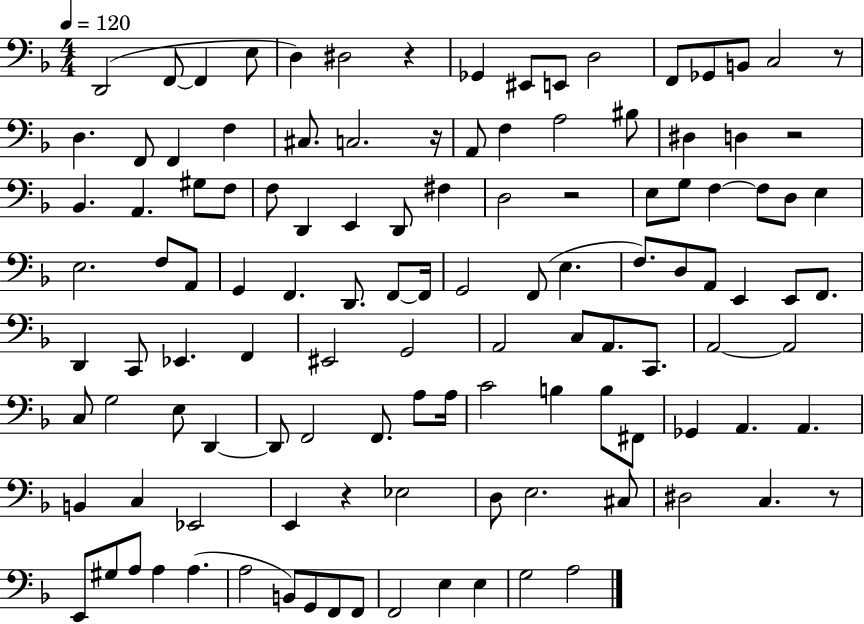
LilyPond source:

{
  \clef bass
  \numericTimeSignature
  \time 4/4
  \key f \major
  \tempo 4 = 120
  d,2( f,8~ f,4 e8 | d4) dis2 r4 | ges,4 eis,8 e,8 d2 | f,8 ges,8 b,8 c2 r8 | \break d4. f,8 f,4 f4 | cis8. c2. r16 | a,8 f4 a2 bis8 | dis4 d4 r2 | \break bes,4. a,4. gis8 f8 | f8 d,4 e,4 d,8 fis4 | d2 r2 | e8 g8 f4~ f8 d8 e4 | \break e2. f8 a,8 | g,4 f,4. d,8. f,8~ f,16 | g,2 f,8( e4. | f8.) d8 a,8 e,4 e,8 f,8. | \break d,4 c,8 ees,4. f,4 | eis,2 g,2 | a,2 c8 a,8. c,8. | a,2~ a,2 | \break c8 g2 e8 d,4~ | d,8 f,2 f,8. a8 a16 | c'2 b4 b8 fis,8 | ges,4 a,4. a,4. | \break b,4 c4 ees,2 | e,4 r4 ees2 | d8 e2. cis8 | dis2 c4. r8 | \break e,8 gis8 a8 a4 a4.( | a2 b,8) g,8 f,8 f,8 | f,2 e4 e4 | g2 a2 | \break \bar "|."
}